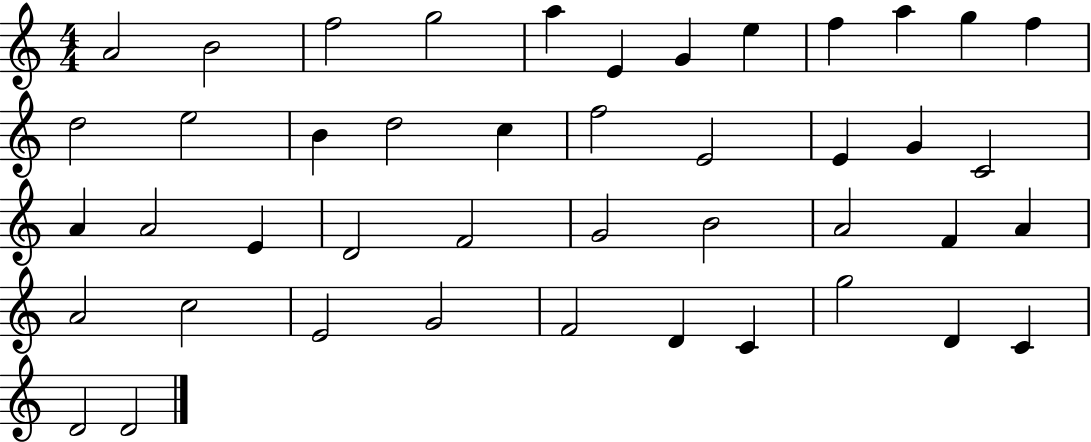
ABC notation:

X:1
T:
M:4/4
L:1/8
K:C
A4 B4 | f4 g4 | a2 E2 G2 e2 | f2 a2 g2 f2 |
d4 e4 | B2 d4 c2 | f4 E4 | E2 G2 C4 |
A2 A4 E2 | D4 F4 | G4 B4 | A4 F2 A2 |
A4 c4 | E4 G4 | F4 D2 C2 | g4 D2 C2 |
D4 D4 |]